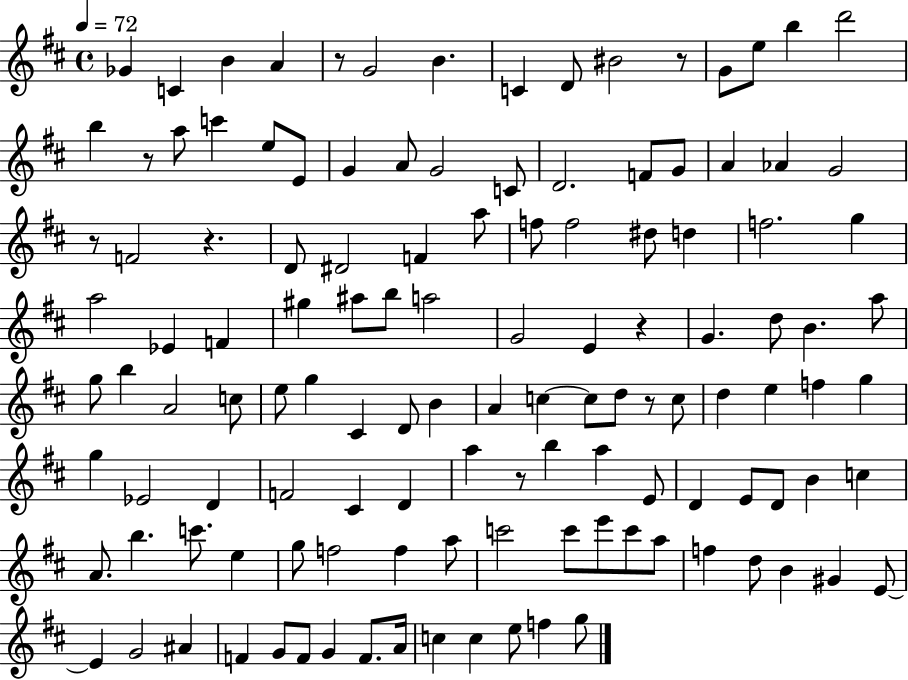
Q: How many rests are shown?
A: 8